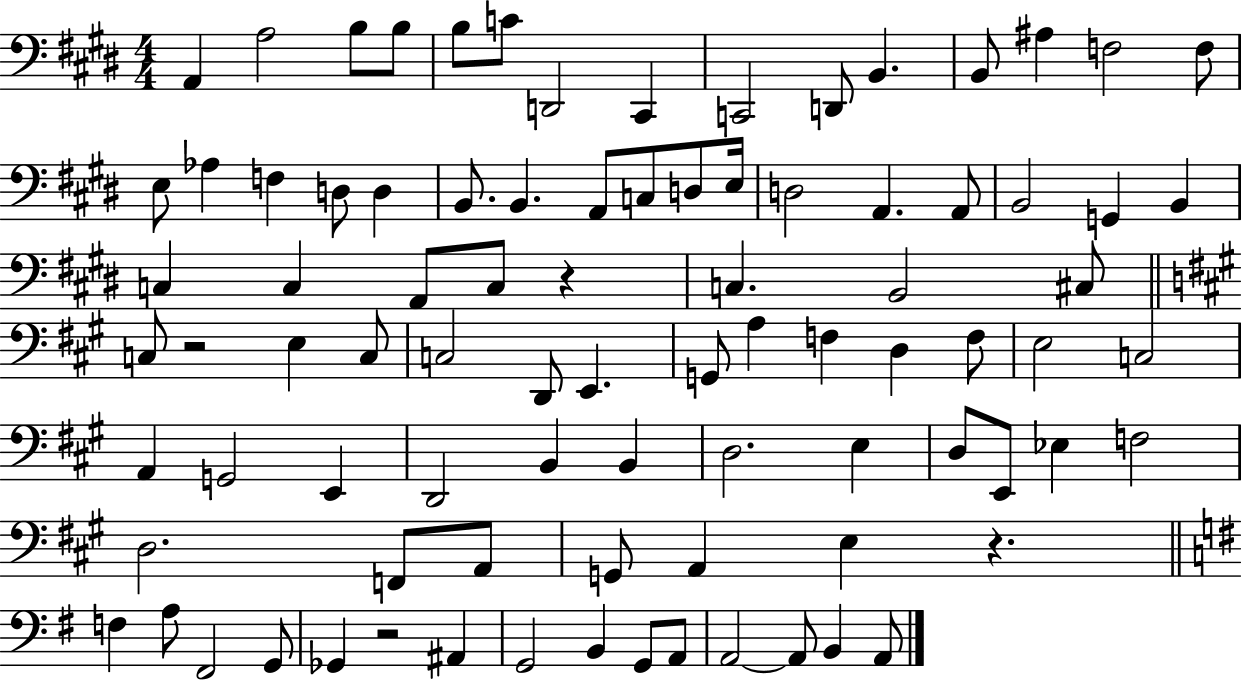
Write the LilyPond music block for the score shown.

{
  \clef bass
  \numericTimeSignature
  \time 4/4
  \key e \major
  a,4 a2 b8 b8 | b8 c'8 d,2 cis,4 | c,2 d,8 b,4. | b,8 ais4 f2 f8 | \break e8 aes4 f4 d8 d4 | b,8. b,4. a,8 c8 d8 e16 | d2 a,4. a,8 | b,2 g,4 b,4 | \break c4 c4 a,8 c8 r4 | c4. b,2 cis8 | \bar "||" \break \key a \major c8 r2 e4 c8 | c2 d,8 e,4. | g,8 a4 f4 d4 f8 | e2 c2 | \break a,4 g,2 e,4 | d,2 b,4 b,4 | d2. e4 | d8 e,8 ees4 f2 | \break d2. f,8 a,8 | g,8 a,4 e4 r4. | \bar "||" \break \key e \minor f4 a8 fis,2 g,8 | ges,4 r2 ais,4 | g,2 b,4 g,8 a,8 | a,2~ a,8 b,4 a,8 | \break \bar "|."
}